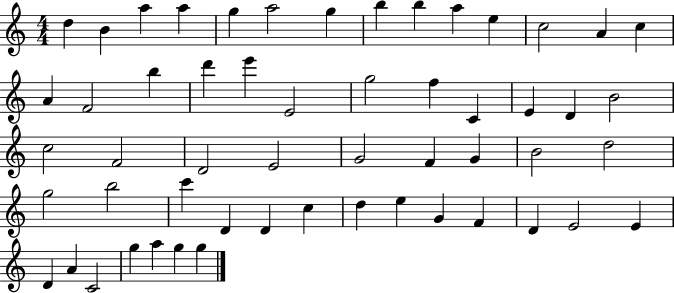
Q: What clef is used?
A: treble